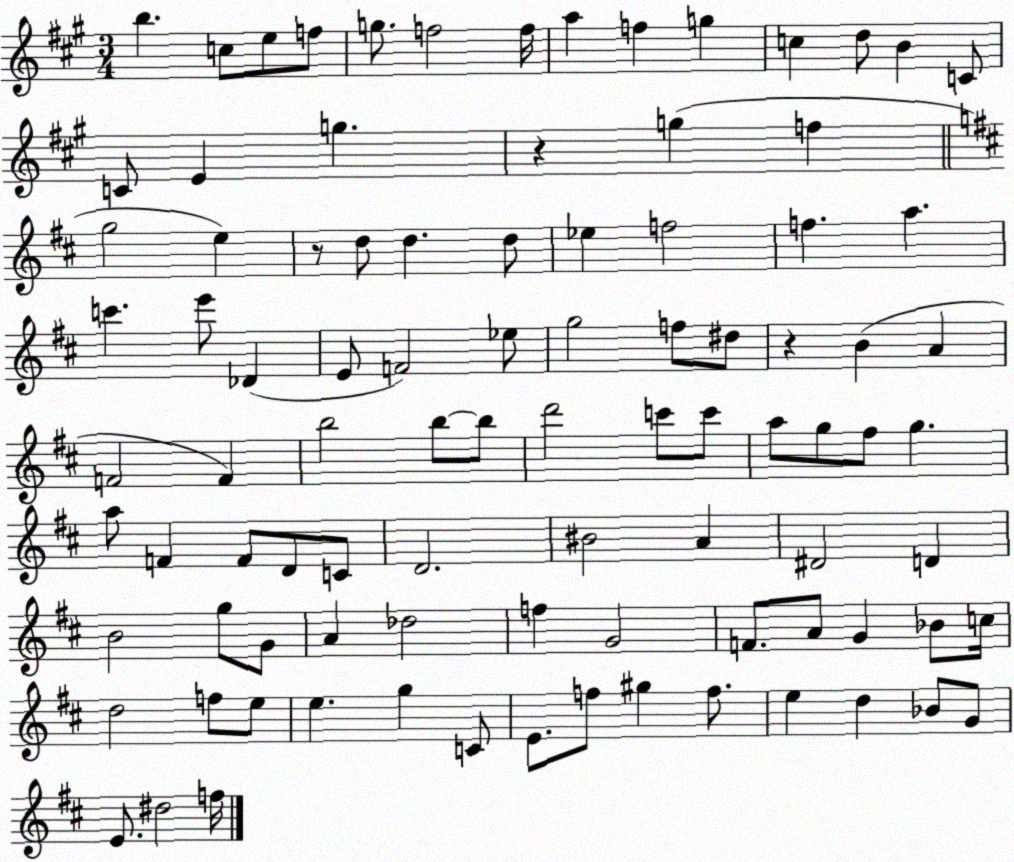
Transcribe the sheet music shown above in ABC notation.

X:1
T:
M:3/4
L:1/8
K:A
b3 =c e =f | =g3/2 =f4 =f/2 | a2 =f2 =g2 | =c2 d B2 =C |
=C E2 =g3 | z2 (=g2 =f2 ||
K:Bm
g4 e2) | z d d3 d | _e2 =f4 | =f3 a3 |
=c'3 e' (_D2 | E =F4) _e | g4 =f ^d | z2 (B2 A2 |
=F4 =F2) | b4 b- b | d'4 =c' =c' | a g f g3 |
a =F2 =F D =C | D6 | ^B4 A2 | ^D4 =D2 |
B4 g G | A2 _d4 | =f2 G4 | =F3/2 A G2 _B =c/2 |
d4 =f e | e3 g2 =C | E3/2 =f ^g2 =f3/2 | e2 d2 _B G |
E3/2 ^d4 =f/2 |]